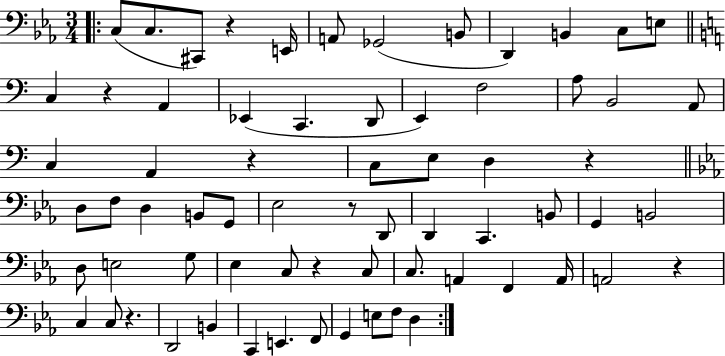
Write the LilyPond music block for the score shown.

{
  \clef bass
  \numericTimeSignature
  \time 3/4
  \key ees \major
  \repeat volta 2 { \bar ".|:" c8( c8. cis,8) r4 e,16 | a,8 ges,2( b,8 | d,4) b,4 c8 e8 | \bar "||" \break \key a \minor c4 r4 a,4 | ees,4( c,4. d,8 | e,4) f2 | a8 b,2 a,8 | \break c4 a,4 r4 | c8 e8 d4 r4 | \bar "||" \break \key ees \major d8 f8 d4 b,8 g,8 | ees2 r8 d,8 | d,4 c,4. b,8 | g,4 b,2 | \break d8 e2 g8 | ees4 c8 r4 c8 | c8. a,4 f,4 a,16 | a,2 r4 | \break c4 c8 r4. | d,2 b,4 | c,4 e,4. f,8 | g,4 e8 f8 d4 | \break }
}